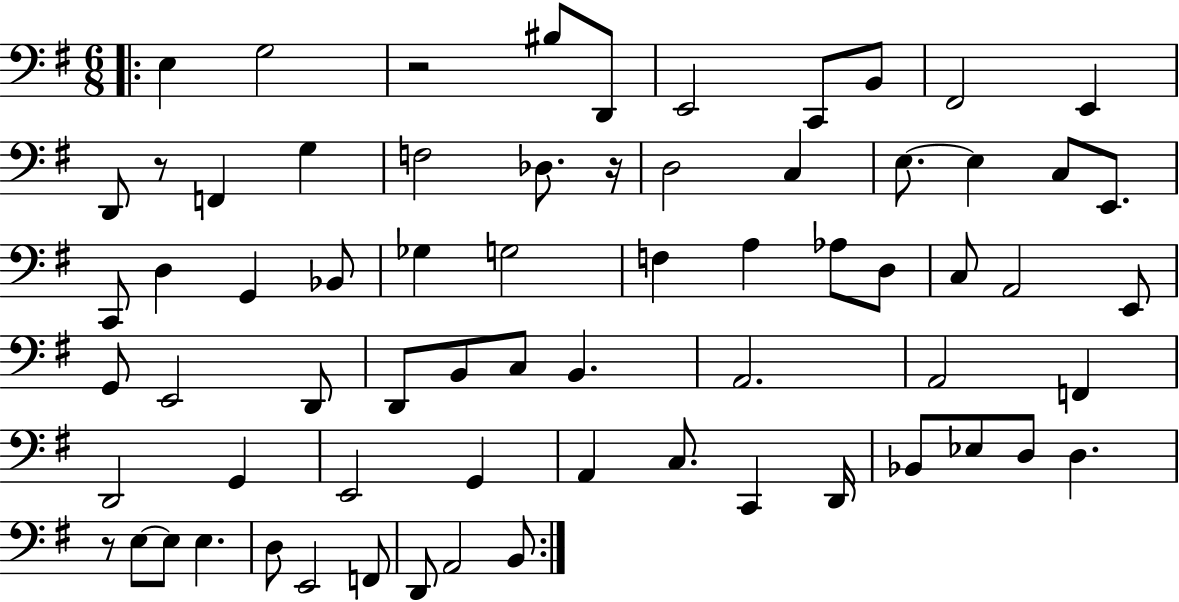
X:1
T:
M:6/8
L:1/8
K:G clef=bass
|: E,2 G,4 | z4 ^B, D,, | E,,4 C,, B,, | F,,4 E,,2 |
D,, z =F,,2 G,2 | =F,4 _D,3/2 z/2 | D,4 C,2 | E,3/2- E,2 C, E,,3/2 |
C,, D,2 G,,2 _B,, | _G,2 =G,4 | =F,2 A,2 _A, D, | C, A,,4 E,, |
G,, E,,4 D,, | D,, B,, C, B,,3 | A,,6 | A,,4 =F,,2 |
D,,4 G,,2 | E,,4 G,,2 | A,,2 C,3/2 C,,2 D,,/2 | _B,, _E, D, D,3 |
z E,- E, E,3 | D, E,,4 =F,, | D,, A,,4 B,, :|